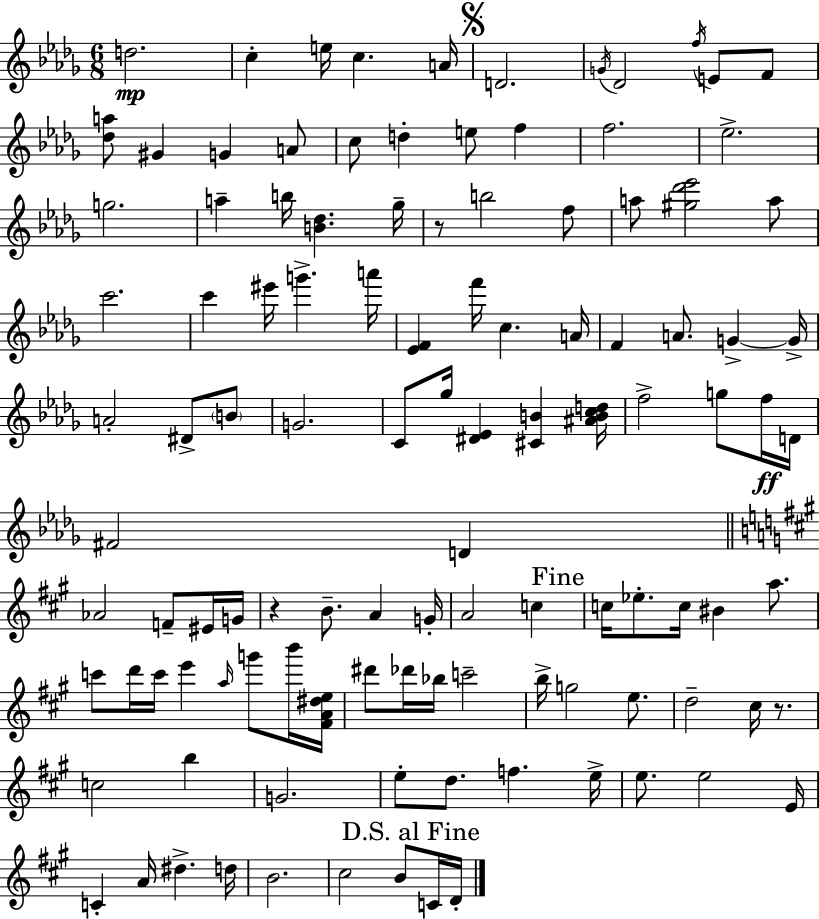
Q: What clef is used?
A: treble